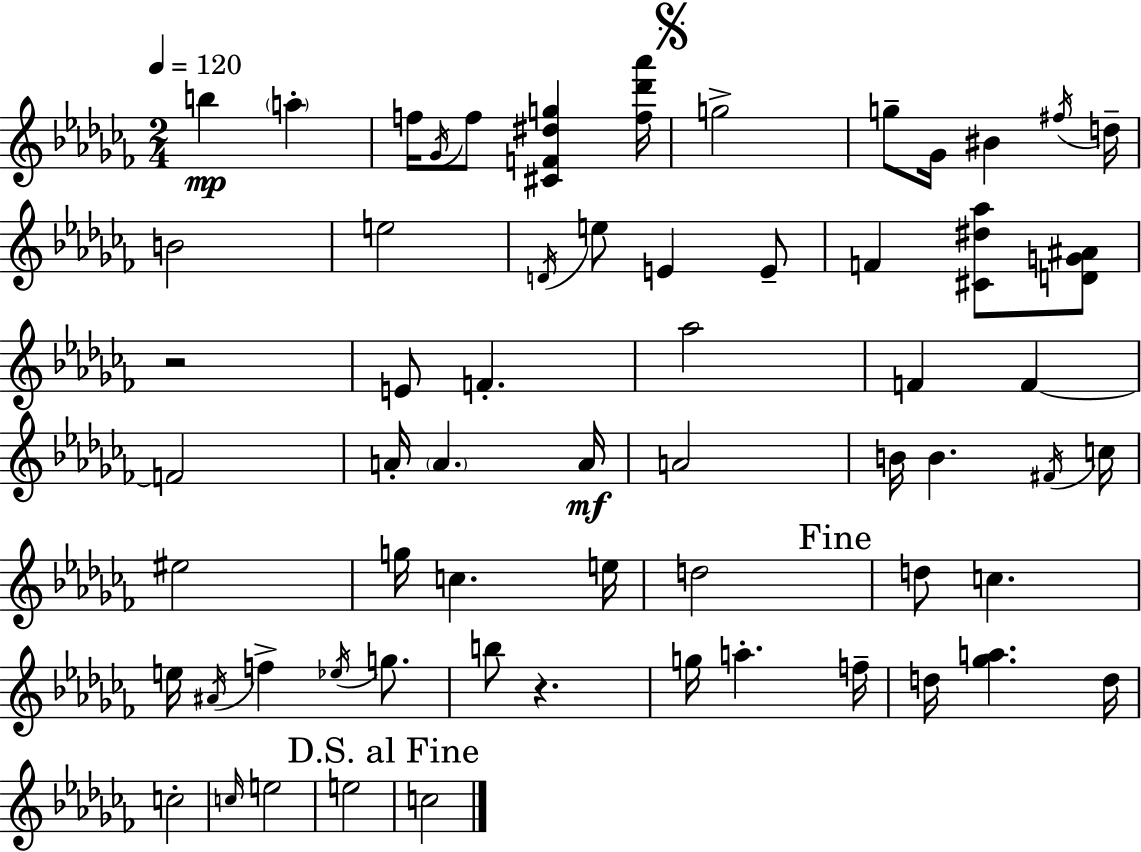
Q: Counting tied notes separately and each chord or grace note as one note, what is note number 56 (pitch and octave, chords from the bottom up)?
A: C5